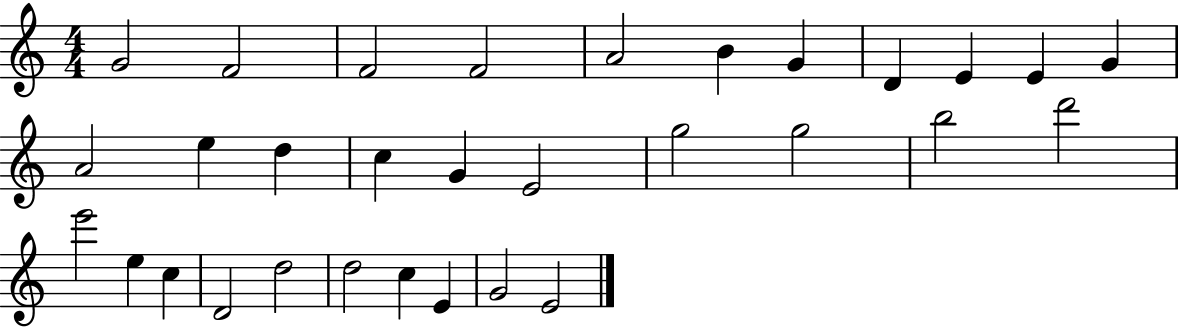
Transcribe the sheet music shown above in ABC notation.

X:1
T:
M:4/4
L:1/8
K:C
G4 F4 | F4 F4 | A4 B2 G2 | D2 E2 E2 G2 |
A4 e2 d2 | c2 G2 E4 | g4 g4 | b4 d'4 |
e'4 e2 c2 | D4 d4 | d4 c2 E2 | G4 E4 |]